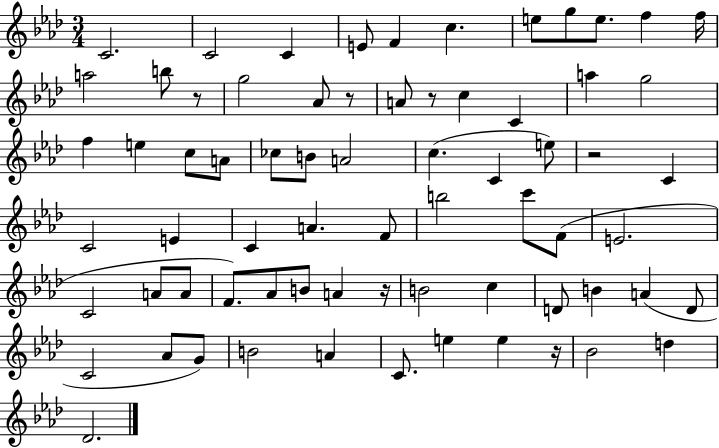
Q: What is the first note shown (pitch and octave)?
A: C4